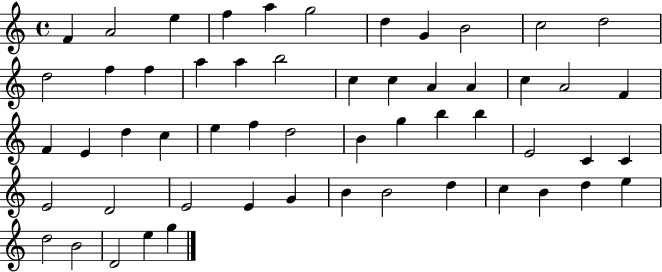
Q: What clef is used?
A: treble